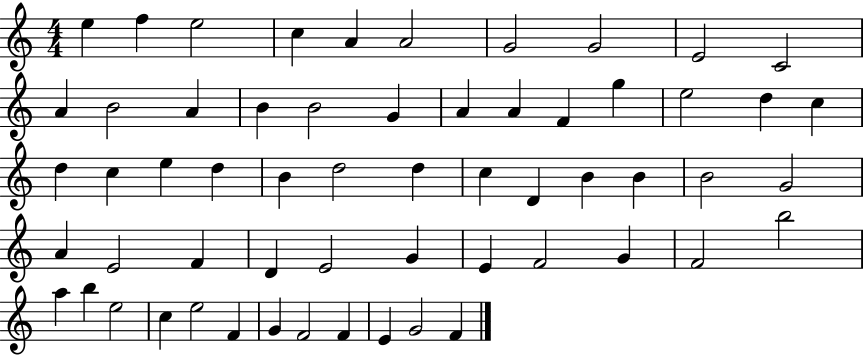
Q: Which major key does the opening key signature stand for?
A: C major